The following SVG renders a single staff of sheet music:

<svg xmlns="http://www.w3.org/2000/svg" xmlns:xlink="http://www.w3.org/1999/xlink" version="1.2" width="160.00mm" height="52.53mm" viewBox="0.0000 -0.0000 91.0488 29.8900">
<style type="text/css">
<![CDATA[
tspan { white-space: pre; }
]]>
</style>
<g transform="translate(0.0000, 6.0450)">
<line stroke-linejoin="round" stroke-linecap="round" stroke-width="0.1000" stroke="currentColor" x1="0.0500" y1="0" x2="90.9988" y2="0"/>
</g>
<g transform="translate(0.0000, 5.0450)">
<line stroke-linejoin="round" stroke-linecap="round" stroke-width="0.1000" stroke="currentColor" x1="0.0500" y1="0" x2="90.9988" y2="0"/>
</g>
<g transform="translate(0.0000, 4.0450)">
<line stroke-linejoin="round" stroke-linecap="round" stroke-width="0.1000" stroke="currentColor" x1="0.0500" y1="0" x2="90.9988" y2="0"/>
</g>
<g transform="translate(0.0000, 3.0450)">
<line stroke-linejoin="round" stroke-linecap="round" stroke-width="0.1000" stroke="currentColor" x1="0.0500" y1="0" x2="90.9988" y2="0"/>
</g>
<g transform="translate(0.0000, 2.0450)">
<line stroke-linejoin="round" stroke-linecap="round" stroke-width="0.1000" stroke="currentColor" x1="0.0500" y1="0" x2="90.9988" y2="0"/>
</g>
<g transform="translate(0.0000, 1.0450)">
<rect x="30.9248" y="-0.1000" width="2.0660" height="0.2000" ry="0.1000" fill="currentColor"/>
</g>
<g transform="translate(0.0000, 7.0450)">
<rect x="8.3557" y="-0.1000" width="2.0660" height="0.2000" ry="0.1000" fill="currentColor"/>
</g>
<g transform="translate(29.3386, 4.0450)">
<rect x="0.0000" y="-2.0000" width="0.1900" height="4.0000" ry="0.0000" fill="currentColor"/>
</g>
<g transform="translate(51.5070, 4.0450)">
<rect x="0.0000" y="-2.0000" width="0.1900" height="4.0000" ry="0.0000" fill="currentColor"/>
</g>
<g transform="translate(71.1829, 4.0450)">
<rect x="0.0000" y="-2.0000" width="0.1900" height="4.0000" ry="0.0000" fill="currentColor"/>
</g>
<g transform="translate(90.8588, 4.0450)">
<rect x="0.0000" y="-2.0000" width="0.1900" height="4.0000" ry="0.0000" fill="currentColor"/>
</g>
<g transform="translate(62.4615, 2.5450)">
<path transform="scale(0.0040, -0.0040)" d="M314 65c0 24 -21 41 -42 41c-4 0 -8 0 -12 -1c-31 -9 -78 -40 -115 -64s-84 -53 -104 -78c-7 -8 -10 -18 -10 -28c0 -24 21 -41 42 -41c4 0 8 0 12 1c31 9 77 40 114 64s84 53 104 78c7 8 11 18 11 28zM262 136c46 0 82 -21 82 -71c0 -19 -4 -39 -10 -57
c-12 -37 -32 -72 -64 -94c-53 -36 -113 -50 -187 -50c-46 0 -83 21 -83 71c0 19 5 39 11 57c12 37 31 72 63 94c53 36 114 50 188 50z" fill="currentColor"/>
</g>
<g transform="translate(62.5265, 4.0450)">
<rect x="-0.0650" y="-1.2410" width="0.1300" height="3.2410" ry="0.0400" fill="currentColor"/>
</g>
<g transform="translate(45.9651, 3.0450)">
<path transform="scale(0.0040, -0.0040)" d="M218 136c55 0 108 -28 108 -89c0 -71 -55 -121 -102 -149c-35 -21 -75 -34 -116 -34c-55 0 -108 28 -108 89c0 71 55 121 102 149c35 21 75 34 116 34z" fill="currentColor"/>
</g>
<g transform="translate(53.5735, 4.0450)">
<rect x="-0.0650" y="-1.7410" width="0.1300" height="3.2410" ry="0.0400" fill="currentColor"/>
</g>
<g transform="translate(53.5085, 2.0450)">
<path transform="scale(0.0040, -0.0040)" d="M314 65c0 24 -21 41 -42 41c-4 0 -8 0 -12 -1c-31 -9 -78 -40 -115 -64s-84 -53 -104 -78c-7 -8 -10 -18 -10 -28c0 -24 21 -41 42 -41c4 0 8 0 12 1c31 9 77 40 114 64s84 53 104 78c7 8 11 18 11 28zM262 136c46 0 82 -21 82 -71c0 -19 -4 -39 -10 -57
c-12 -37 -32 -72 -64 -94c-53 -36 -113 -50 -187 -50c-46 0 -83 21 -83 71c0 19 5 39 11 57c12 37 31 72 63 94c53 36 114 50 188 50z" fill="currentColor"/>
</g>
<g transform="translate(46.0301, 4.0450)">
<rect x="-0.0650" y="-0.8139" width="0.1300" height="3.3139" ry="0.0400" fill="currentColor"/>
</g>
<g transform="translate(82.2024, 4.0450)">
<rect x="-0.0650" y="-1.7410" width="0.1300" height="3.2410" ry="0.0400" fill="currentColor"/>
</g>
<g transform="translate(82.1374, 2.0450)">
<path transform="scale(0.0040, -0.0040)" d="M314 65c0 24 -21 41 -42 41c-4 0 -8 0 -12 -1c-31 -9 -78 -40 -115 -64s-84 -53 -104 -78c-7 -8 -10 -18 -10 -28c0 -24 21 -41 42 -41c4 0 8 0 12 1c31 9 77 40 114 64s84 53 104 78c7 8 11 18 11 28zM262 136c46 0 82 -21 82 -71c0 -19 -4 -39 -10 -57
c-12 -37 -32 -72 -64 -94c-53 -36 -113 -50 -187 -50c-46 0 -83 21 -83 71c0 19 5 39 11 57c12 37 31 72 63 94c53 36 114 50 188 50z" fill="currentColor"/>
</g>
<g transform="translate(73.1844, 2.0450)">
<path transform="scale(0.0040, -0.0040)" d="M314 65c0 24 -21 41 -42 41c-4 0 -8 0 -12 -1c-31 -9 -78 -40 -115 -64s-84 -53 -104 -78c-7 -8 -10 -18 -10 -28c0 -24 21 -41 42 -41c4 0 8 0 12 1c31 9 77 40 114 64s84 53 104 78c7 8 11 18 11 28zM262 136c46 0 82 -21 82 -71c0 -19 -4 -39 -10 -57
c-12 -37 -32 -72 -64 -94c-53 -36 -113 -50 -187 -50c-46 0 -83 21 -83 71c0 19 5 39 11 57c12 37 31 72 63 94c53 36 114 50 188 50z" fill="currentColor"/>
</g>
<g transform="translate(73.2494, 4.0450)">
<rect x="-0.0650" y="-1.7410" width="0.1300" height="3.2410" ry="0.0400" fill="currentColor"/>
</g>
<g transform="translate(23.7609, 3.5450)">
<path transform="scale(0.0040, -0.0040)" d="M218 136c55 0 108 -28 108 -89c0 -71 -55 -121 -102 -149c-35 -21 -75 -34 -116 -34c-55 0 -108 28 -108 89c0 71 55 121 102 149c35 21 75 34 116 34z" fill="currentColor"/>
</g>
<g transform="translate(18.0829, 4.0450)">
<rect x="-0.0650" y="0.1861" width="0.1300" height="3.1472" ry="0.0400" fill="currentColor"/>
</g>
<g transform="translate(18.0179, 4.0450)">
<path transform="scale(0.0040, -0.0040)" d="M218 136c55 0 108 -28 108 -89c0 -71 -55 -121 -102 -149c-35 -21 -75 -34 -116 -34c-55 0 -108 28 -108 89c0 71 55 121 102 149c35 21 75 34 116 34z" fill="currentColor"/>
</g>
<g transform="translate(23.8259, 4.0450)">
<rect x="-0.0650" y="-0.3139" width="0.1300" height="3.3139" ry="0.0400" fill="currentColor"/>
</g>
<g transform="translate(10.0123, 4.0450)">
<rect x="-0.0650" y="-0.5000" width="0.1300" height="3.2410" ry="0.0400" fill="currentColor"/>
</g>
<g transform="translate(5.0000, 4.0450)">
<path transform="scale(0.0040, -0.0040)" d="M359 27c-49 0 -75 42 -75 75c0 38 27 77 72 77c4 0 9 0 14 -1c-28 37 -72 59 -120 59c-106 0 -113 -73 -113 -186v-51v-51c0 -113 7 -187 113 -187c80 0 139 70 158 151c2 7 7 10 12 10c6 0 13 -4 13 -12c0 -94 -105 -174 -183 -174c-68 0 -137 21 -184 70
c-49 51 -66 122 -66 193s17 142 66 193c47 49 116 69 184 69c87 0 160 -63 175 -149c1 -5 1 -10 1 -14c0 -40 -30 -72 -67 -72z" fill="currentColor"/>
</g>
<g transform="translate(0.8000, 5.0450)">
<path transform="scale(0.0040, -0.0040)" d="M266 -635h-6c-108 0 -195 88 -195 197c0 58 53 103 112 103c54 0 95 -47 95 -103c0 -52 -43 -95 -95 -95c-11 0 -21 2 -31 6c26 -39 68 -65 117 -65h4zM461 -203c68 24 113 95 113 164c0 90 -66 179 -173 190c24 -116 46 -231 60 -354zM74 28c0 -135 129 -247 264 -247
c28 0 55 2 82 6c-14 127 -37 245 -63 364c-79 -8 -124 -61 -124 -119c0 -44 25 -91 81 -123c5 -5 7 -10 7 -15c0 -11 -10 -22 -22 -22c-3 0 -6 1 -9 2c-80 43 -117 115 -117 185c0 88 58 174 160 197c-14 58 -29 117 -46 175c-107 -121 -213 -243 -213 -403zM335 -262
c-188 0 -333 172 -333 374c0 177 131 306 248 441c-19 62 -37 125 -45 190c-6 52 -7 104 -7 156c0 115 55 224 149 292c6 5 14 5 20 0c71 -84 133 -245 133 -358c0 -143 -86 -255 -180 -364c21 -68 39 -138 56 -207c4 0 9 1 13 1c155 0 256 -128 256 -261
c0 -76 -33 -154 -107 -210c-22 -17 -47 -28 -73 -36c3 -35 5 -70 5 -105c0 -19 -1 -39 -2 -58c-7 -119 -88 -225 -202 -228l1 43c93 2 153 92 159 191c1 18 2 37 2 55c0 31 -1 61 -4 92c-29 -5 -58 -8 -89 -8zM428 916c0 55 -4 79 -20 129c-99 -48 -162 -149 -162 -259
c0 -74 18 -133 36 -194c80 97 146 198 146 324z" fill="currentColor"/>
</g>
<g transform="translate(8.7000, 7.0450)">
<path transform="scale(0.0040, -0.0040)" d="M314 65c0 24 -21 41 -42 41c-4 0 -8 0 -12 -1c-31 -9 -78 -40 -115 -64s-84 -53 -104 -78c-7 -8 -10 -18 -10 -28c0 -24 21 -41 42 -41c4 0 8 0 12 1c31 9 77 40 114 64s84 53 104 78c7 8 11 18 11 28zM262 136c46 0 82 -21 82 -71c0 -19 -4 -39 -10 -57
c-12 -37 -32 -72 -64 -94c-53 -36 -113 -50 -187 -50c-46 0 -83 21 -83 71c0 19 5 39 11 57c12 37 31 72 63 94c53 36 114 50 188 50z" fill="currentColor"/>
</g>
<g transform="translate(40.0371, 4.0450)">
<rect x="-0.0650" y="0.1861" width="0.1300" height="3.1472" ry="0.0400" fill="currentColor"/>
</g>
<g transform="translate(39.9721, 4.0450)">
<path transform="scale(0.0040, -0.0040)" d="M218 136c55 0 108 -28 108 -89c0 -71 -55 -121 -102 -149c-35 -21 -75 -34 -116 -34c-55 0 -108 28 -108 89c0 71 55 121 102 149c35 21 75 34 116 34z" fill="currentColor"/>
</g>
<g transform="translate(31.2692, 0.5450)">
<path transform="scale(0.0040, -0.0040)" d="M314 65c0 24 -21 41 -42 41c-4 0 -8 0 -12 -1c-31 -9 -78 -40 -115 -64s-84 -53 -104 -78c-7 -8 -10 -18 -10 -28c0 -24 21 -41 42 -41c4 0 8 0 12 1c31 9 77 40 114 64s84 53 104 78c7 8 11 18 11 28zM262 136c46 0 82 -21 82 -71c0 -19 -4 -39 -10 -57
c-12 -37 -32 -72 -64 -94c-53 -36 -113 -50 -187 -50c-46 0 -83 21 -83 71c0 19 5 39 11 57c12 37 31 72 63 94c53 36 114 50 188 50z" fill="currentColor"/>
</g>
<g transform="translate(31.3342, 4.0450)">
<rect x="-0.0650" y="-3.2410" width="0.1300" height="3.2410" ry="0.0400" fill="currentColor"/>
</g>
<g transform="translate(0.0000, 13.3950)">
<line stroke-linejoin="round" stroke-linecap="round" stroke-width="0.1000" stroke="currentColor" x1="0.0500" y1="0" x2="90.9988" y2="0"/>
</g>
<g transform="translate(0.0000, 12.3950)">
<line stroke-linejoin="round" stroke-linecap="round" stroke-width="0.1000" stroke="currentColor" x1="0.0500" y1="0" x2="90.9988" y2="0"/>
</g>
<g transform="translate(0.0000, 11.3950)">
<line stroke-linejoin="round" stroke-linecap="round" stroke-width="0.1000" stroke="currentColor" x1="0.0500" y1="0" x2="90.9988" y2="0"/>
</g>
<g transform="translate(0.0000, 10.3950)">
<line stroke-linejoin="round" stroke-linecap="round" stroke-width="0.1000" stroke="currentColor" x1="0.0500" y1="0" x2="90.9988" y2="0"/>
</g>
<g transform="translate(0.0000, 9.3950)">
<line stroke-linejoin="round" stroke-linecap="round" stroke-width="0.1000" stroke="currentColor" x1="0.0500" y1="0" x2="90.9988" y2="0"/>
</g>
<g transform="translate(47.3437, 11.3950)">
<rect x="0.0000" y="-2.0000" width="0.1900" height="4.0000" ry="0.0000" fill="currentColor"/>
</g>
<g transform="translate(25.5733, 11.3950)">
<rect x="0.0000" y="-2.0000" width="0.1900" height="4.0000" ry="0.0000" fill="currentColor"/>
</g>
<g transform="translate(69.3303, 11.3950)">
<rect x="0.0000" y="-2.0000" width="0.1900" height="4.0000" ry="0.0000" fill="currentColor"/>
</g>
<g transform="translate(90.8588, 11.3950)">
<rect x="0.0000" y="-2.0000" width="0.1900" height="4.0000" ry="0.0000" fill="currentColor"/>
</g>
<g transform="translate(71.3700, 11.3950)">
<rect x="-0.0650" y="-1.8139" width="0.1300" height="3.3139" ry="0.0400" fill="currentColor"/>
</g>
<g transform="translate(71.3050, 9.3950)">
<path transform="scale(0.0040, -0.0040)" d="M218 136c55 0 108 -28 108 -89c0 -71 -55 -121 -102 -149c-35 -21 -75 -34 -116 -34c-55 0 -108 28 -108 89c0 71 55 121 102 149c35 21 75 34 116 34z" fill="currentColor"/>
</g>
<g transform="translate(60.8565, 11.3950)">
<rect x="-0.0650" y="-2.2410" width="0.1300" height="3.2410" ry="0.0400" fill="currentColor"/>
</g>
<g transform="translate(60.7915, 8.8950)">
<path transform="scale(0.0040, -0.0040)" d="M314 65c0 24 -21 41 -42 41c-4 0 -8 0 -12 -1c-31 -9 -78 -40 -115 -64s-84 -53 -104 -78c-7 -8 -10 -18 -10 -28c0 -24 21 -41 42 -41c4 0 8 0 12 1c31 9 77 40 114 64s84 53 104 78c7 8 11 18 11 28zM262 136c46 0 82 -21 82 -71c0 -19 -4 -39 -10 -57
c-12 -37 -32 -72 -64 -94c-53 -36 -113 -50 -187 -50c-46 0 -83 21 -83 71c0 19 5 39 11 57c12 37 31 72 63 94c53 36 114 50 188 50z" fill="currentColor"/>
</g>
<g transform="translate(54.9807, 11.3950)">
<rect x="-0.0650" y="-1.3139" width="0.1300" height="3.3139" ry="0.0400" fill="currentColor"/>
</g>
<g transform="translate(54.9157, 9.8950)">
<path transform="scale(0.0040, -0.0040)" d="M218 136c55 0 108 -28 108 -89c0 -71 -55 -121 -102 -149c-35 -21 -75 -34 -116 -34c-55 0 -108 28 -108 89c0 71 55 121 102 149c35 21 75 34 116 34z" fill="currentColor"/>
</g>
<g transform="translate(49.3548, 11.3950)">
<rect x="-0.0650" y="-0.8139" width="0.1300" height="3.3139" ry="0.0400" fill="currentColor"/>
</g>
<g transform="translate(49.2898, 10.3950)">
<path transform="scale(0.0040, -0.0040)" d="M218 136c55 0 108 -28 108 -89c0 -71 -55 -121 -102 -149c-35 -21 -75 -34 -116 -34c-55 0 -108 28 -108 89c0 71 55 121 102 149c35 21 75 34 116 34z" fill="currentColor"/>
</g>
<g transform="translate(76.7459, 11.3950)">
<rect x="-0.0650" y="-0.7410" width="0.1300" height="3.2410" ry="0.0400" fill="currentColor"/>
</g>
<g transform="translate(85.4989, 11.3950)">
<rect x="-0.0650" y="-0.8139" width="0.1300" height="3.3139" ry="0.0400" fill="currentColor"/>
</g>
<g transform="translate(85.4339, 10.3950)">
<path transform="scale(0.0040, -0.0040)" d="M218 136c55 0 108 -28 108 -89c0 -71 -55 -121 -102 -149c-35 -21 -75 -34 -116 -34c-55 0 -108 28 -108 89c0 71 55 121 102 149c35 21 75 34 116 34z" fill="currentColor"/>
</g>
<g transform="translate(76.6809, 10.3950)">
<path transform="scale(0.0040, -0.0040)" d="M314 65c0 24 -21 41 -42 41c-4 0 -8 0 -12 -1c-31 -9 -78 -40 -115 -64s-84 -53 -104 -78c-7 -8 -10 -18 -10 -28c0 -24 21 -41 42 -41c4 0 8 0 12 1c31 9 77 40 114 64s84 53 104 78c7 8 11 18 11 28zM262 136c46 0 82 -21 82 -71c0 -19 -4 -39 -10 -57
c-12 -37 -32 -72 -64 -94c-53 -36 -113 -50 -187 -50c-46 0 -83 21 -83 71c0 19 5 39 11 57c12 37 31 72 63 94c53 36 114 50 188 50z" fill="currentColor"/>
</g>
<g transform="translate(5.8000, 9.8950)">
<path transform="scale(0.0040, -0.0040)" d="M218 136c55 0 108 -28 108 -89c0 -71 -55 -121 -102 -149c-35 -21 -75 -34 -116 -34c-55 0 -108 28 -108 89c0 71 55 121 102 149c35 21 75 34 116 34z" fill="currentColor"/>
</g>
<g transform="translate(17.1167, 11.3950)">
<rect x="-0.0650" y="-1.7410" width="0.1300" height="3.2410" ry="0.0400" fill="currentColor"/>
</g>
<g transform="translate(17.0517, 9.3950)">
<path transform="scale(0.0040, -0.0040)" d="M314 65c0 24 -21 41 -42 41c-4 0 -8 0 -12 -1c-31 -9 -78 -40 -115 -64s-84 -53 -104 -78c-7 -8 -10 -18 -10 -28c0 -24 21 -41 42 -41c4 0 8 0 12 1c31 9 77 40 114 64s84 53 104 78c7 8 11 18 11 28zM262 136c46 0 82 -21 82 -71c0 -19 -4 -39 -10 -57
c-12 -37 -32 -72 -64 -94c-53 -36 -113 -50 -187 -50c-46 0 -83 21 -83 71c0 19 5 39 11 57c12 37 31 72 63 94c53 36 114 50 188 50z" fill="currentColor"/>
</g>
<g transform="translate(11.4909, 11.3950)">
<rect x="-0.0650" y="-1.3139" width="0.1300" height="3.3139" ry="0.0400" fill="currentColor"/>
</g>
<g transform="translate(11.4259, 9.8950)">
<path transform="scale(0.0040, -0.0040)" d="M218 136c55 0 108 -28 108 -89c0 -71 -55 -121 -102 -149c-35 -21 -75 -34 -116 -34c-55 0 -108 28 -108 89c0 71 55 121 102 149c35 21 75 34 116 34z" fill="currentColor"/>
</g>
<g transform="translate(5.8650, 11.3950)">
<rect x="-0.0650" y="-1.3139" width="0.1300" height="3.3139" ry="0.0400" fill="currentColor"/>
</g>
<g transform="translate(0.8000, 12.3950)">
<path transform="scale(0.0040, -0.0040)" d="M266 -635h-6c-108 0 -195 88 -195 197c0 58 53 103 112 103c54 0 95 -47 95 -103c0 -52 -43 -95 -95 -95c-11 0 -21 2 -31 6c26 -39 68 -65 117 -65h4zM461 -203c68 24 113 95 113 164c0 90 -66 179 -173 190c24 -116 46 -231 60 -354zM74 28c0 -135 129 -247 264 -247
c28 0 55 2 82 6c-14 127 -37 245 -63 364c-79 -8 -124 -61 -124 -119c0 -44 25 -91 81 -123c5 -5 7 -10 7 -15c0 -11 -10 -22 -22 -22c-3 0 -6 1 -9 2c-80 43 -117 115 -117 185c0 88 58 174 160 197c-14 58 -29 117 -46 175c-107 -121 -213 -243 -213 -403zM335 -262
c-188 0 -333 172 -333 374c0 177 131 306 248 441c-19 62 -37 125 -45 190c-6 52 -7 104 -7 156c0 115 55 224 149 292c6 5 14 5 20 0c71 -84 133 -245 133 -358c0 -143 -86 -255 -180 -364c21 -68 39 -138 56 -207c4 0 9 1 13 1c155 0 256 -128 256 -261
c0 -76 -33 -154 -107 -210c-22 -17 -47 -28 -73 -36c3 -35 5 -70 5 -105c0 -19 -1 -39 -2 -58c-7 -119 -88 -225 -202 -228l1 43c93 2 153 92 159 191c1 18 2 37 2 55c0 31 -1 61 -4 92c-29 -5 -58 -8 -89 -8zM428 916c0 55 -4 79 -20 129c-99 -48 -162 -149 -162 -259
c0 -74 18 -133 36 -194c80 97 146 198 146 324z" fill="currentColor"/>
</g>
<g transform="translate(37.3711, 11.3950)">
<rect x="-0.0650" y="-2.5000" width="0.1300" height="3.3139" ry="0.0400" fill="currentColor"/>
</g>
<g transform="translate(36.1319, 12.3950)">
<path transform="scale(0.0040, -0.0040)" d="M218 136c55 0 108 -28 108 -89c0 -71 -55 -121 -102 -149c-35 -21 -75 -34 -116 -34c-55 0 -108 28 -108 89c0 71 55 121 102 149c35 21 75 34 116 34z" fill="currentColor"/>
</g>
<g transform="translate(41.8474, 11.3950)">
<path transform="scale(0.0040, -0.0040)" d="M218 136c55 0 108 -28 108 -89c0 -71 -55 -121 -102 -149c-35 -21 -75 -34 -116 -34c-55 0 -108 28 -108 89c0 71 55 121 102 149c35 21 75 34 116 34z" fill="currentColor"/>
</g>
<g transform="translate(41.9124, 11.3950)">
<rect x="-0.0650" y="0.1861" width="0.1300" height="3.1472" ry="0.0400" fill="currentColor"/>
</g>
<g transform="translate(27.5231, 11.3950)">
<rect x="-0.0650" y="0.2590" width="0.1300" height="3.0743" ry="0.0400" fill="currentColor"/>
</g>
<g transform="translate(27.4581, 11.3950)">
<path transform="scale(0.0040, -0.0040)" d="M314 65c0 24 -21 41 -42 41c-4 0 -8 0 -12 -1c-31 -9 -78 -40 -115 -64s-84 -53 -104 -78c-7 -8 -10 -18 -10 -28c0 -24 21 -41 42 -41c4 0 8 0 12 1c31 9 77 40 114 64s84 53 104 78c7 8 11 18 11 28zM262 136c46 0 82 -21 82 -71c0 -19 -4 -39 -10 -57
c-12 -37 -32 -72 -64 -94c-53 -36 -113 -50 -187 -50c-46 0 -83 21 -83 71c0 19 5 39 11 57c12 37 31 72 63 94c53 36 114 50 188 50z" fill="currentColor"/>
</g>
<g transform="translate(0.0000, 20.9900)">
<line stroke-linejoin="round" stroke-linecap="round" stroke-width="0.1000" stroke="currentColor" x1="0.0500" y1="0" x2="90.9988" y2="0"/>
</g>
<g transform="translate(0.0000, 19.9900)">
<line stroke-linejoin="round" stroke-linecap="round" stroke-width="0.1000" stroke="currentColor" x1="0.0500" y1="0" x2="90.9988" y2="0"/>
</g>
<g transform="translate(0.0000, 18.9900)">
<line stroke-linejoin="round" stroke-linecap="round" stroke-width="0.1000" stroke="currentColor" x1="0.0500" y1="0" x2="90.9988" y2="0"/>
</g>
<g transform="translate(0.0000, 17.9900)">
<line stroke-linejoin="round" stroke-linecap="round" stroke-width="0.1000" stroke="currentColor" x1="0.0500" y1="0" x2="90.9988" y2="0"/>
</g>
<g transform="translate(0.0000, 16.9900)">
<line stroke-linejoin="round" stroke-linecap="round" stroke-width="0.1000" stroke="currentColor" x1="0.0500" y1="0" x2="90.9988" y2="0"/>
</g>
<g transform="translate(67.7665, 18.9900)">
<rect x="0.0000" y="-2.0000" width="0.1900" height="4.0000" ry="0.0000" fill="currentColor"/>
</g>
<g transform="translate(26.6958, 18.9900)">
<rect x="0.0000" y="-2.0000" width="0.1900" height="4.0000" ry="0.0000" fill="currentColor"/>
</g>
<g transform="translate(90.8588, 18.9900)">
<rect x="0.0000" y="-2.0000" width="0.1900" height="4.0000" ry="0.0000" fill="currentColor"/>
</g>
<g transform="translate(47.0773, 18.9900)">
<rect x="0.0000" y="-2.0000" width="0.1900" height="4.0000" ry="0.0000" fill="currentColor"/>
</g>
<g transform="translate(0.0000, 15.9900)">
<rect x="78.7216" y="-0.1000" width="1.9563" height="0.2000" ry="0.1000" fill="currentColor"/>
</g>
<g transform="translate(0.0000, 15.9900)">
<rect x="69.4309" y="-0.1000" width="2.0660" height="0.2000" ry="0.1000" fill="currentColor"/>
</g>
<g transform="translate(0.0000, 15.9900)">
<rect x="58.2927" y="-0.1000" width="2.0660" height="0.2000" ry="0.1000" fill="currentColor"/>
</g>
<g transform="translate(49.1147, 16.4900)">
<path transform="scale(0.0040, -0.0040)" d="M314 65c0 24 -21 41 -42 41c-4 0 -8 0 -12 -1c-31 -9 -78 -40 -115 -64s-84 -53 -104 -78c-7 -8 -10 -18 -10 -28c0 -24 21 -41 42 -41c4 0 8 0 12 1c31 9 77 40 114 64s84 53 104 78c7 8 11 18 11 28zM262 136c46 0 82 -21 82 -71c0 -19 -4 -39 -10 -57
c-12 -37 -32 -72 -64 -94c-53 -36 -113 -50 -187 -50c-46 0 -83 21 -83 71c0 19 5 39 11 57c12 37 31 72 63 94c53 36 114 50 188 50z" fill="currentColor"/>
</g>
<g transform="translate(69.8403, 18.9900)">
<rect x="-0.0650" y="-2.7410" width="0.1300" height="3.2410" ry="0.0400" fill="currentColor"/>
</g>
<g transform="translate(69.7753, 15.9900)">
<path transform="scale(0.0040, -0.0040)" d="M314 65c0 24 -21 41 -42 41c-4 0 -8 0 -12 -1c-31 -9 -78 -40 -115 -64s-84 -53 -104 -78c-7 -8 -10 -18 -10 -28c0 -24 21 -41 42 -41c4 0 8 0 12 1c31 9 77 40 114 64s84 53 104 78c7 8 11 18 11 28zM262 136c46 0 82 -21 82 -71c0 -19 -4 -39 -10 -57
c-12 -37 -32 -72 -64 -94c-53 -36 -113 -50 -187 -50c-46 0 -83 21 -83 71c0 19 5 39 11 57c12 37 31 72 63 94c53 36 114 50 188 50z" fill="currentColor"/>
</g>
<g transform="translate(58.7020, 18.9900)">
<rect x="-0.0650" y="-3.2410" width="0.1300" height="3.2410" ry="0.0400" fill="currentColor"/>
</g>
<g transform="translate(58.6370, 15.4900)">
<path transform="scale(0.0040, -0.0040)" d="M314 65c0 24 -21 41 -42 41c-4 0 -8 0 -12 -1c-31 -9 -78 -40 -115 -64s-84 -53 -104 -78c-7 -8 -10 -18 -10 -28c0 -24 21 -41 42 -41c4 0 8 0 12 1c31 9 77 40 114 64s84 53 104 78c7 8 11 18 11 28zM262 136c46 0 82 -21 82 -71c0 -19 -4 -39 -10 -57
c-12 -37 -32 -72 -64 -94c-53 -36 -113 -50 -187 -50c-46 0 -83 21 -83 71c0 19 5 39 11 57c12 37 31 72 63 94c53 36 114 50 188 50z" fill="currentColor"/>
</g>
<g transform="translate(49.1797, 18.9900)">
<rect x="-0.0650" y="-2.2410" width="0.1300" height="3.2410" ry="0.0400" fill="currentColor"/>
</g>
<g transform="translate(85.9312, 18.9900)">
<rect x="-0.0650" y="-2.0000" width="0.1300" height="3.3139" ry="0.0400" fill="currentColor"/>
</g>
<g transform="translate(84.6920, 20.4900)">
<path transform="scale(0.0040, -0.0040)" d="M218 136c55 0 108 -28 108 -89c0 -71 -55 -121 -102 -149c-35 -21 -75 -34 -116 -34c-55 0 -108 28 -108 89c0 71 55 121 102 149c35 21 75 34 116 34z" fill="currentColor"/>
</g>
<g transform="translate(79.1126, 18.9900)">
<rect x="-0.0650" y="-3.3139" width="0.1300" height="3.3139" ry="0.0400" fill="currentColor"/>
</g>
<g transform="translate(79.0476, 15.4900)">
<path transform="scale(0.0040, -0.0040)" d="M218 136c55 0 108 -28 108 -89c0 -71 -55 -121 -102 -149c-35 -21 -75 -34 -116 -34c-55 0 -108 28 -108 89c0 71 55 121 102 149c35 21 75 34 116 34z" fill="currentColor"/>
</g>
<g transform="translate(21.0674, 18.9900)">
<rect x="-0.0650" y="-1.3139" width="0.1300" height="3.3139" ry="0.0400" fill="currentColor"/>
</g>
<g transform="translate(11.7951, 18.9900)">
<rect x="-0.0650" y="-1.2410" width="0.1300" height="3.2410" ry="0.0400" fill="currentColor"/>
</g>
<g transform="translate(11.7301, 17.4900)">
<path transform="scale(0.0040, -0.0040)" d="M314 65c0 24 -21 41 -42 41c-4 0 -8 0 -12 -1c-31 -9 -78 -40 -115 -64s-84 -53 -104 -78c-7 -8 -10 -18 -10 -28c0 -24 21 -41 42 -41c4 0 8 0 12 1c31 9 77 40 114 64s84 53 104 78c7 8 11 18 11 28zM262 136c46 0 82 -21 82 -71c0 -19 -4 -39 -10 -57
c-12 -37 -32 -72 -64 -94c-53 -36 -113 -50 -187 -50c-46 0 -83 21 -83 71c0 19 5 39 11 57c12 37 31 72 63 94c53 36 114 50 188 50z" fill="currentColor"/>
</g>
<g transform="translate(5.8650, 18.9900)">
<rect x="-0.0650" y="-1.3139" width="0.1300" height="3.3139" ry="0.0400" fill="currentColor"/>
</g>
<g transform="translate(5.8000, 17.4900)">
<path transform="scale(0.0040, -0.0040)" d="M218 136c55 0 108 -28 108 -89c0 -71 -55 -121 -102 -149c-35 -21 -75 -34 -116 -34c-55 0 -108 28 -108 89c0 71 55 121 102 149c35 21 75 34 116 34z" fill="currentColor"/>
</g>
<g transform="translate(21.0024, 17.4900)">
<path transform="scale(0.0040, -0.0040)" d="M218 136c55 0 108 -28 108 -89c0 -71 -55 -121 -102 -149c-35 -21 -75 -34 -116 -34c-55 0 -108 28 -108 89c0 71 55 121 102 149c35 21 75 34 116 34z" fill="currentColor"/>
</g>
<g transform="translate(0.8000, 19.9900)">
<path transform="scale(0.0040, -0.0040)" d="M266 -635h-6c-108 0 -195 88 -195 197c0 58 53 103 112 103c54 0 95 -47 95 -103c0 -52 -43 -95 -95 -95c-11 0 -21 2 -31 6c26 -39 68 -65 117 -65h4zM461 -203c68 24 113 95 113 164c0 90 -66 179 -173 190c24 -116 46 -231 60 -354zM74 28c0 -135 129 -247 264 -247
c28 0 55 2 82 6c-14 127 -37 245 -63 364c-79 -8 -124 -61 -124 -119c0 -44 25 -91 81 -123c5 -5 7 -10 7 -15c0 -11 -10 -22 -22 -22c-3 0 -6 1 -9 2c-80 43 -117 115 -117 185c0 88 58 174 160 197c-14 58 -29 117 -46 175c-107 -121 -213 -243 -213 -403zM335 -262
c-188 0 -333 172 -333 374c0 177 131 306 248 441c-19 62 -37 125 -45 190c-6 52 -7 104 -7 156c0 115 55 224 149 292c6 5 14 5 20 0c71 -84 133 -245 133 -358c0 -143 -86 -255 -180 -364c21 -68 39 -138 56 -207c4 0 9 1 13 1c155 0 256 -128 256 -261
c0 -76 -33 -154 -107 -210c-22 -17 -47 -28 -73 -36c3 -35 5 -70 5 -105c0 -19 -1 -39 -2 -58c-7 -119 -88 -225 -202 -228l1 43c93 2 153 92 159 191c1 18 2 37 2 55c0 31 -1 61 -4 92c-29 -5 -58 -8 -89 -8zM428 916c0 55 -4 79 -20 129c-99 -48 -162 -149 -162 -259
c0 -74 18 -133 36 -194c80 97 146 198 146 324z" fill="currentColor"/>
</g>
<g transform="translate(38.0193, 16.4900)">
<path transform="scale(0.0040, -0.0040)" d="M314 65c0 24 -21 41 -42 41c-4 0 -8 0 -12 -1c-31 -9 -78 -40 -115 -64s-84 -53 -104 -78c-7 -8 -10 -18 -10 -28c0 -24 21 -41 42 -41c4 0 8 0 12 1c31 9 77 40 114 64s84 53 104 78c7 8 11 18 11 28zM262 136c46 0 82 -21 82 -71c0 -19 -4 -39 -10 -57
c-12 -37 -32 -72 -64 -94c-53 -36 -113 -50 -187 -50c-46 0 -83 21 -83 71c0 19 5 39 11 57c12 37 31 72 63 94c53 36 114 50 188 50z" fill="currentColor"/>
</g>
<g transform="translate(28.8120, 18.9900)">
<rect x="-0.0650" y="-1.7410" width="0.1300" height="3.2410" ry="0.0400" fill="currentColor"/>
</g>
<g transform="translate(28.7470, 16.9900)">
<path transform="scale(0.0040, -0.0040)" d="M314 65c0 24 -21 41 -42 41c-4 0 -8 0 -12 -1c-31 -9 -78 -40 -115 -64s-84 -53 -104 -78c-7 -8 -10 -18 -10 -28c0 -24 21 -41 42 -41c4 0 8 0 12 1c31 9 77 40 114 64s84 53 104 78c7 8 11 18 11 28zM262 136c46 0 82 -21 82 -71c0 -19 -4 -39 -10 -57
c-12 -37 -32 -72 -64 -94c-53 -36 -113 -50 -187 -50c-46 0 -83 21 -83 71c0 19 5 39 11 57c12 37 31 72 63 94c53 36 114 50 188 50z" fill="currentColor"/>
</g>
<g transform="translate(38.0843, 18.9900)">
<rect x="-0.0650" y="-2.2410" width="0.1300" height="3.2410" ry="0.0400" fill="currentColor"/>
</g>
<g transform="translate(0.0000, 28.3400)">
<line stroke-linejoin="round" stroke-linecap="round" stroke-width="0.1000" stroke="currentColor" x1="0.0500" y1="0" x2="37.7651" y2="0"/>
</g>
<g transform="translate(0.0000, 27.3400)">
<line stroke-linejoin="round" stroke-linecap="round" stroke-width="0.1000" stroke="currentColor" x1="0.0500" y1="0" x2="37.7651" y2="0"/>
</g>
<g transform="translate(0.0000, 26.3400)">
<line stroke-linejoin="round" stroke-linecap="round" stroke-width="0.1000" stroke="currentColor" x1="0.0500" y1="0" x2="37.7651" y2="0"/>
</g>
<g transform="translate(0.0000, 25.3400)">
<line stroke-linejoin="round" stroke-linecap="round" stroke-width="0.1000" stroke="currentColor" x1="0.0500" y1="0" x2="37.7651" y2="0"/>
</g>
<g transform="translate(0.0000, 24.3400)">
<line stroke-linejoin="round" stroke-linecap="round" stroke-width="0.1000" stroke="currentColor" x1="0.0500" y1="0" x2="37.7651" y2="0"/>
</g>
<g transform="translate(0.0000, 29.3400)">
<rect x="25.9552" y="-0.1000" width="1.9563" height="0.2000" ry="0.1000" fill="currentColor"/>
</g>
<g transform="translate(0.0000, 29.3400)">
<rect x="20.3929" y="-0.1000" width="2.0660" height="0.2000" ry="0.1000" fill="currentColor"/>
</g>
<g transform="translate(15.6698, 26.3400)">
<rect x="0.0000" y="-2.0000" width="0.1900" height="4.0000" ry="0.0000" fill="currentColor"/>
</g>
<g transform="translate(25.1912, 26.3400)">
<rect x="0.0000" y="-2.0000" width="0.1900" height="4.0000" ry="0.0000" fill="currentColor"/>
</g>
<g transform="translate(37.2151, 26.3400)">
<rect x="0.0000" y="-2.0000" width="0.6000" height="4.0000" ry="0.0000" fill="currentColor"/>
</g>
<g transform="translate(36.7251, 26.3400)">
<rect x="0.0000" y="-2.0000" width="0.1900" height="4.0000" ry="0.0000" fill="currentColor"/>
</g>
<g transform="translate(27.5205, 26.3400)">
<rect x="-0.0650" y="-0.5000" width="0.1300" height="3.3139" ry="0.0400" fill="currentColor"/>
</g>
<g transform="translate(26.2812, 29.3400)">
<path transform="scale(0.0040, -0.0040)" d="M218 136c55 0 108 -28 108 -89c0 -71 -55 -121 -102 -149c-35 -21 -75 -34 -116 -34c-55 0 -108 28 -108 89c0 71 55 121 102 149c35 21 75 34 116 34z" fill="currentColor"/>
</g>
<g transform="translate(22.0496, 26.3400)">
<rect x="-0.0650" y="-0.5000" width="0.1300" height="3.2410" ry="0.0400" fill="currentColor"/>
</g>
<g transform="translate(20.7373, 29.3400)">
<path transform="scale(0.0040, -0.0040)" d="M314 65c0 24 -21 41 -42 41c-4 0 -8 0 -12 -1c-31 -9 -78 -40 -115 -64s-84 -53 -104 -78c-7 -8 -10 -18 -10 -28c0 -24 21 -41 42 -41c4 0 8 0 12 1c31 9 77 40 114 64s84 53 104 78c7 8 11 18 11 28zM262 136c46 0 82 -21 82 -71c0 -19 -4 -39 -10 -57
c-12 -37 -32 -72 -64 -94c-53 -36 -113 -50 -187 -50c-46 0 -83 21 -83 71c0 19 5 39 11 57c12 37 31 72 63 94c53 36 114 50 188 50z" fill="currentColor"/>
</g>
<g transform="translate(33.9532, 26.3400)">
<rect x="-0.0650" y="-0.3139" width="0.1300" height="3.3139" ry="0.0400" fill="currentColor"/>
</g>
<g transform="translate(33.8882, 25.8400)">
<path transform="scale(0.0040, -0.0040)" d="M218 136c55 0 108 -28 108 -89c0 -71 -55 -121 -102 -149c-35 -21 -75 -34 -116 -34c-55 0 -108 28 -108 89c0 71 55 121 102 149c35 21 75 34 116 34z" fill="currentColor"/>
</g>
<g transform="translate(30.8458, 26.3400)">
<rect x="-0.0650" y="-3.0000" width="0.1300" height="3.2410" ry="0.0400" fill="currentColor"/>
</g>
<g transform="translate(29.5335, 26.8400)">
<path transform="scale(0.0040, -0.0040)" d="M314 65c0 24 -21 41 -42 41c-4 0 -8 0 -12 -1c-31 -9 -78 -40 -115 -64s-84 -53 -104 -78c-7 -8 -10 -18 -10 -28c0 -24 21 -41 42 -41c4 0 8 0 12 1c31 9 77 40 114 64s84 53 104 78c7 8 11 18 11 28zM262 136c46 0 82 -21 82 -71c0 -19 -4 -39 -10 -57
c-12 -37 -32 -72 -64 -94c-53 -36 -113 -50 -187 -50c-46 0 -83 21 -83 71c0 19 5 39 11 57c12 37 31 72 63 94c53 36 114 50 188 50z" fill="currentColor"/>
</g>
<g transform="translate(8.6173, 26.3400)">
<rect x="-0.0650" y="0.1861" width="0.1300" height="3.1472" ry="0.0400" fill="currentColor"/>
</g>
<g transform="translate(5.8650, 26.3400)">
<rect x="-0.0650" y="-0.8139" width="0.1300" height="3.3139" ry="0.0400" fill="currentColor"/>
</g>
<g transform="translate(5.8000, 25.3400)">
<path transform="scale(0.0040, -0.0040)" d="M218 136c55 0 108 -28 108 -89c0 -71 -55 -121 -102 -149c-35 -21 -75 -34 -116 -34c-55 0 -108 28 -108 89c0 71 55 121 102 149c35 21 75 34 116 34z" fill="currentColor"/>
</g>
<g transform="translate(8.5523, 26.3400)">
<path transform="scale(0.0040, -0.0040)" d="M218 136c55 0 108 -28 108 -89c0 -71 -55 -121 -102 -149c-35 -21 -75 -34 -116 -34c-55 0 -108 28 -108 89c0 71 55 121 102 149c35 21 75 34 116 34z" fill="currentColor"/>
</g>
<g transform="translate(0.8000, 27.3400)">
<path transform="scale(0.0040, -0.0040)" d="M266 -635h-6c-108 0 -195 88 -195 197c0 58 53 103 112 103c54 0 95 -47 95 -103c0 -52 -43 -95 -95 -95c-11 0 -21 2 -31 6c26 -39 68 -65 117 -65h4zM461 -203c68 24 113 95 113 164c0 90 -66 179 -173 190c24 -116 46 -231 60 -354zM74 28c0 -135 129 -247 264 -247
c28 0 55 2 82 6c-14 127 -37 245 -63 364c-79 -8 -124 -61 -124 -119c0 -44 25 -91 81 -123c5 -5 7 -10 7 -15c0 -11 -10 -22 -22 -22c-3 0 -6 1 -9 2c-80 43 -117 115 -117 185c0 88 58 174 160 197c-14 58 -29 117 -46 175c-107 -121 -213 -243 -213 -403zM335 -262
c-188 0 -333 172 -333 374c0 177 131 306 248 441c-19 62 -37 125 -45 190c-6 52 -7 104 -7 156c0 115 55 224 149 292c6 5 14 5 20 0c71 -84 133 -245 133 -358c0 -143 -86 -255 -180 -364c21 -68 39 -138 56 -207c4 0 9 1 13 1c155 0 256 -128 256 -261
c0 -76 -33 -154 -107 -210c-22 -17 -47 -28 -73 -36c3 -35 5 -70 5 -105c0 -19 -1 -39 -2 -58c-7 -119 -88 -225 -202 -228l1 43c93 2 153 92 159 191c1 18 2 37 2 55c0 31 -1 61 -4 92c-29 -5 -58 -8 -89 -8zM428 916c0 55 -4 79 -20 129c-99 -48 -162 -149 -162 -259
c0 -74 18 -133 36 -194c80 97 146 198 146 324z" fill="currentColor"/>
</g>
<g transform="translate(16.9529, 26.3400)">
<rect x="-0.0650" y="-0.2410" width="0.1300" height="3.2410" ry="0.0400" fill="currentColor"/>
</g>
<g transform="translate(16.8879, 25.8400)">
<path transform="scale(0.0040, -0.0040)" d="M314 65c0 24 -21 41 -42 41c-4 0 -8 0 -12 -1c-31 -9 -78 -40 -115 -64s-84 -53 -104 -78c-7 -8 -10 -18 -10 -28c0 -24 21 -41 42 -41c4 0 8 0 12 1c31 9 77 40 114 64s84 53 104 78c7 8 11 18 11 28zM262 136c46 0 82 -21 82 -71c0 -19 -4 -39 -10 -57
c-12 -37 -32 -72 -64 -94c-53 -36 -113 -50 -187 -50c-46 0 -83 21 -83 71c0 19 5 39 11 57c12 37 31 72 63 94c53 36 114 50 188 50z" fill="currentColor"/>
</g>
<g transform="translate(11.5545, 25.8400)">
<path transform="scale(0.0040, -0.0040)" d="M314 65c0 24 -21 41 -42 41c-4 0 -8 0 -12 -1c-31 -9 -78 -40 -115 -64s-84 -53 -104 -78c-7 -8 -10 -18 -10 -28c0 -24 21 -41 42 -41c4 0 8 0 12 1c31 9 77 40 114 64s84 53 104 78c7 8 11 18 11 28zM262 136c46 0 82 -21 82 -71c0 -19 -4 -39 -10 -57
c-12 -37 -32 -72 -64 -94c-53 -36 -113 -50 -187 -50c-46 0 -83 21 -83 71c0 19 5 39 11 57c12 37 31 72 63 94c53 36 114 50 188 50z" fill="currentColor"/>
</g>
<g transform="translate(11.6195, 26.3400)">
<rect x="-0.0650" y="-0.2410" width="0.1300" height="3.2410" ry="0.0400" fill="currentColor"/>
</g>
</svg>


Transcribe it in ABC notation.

X:1
T:
M:C
L:1/8
K:C
C4 B2 c2 | b4 B2 d2 | f4 e4 | f4 f4 |
e2 e2 f4 | B4 G2 B2 | d2 e2 g4 | f2 d4 d2 |
e2 e4 e2 | f4 g4 | g4 b4 | a4 b2 F2 |
d2 B2 c4 | c4 C4 | C2 A4 c2 |]